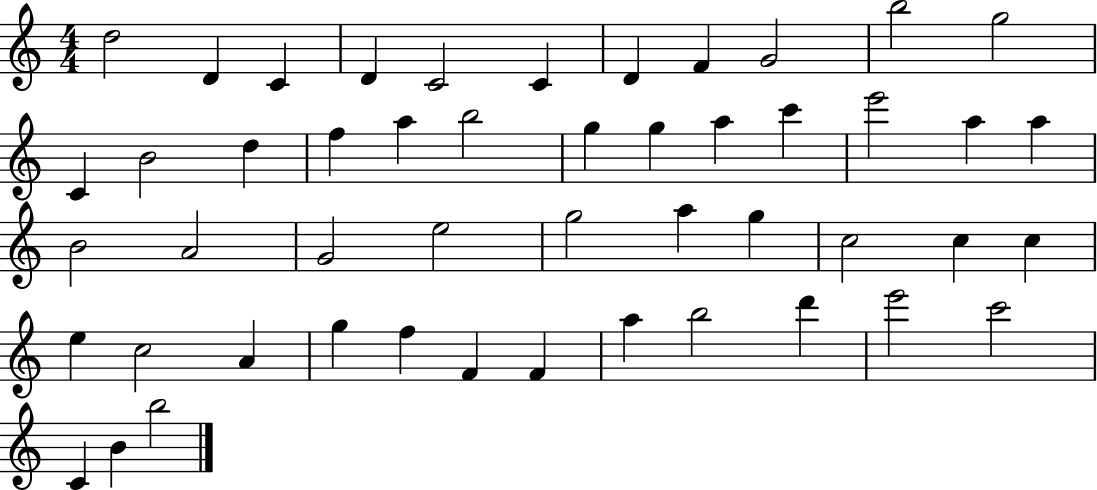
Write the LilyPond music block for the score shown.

{
  \clef treble
  \numericTimeSignature
  \time 4/4
  \key c \major
  d''2 d'4 c'4 | d'4 c'2 c'4 | d'4 f'4 g'2 | b''2 g''2 | \break c'4 b'2 d''4 | f''4 a''4 b''2 | g''4 g''4 a''4 c'''4 | e'''2 a''4 a''4 | \break b'2 a'2 | g'2 e''2 | g''2 a''4 g''4 | c''2 c''4 c''4 | \break e''4 c''2 a'4 | g''4 f''4 f'4 f'4 | a''4 b''2 d'''4 | e'''2 c'''2 | \break c'4 b'4 b''2 | \bar "|."
}